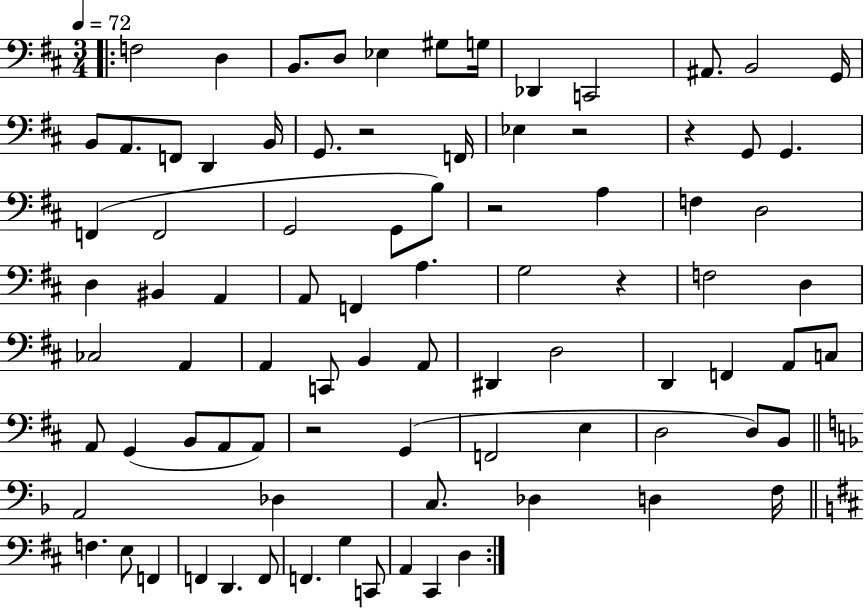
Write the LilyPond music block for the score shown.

{
  \clef bass
  \numericTimeSignature
  \time 3/4
  \key d \major
  \tempo 4 = 72
  \repeat volta 2 { \bar ".|:" f2 d4 | b,8. d8 ees4 gis8 g16 | des,4 c,2 | ais,8. b,2 g,16 | \break b,8 a,8. f,8 d,4 b,16 | g,8. r2 f,16 | ees4 r2 | r4 g,8 g,4. | \break f,4( f,2 | g,2 g,8 b8) | r2 a4 | f4 d2 | \break d4 bis,4 a,4 | a,8 f,4 a4. | g2 r4 | f2 d4 | \break ces2 a,4 | a,4 c,8 b,4 a,8 | dis,4 d2 | d,4 f,4 a,8 c8 | \break a,8 g,4( b,8 a,8 a,8) | r2 g,4( | f,2 e4 | d2 d8) b,8 | \break \bar "||" \break \key f \major a,2 des4 | c8. des4 d4 f16 | \bar "||" \break \key b \minor f4. e8 f,4 | f,4 d,4. f,8 | f,4. g4 c,8 | a,4 cis,4 d4 | \break }
}